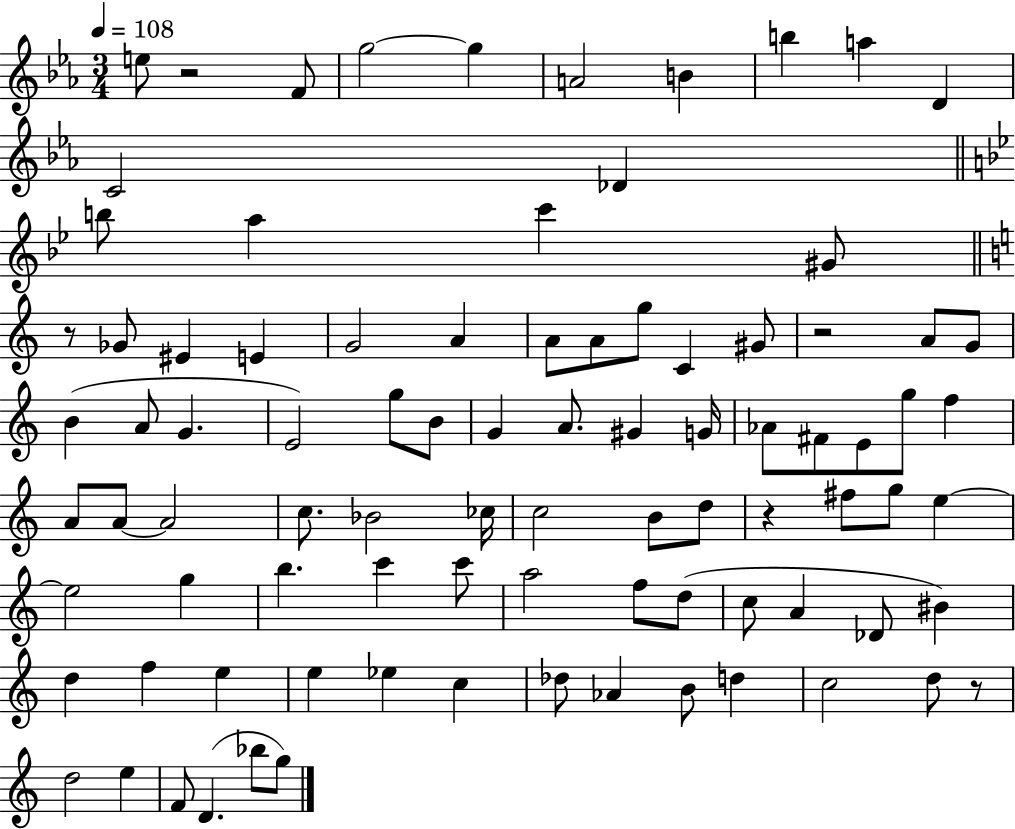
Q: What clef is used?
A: treble